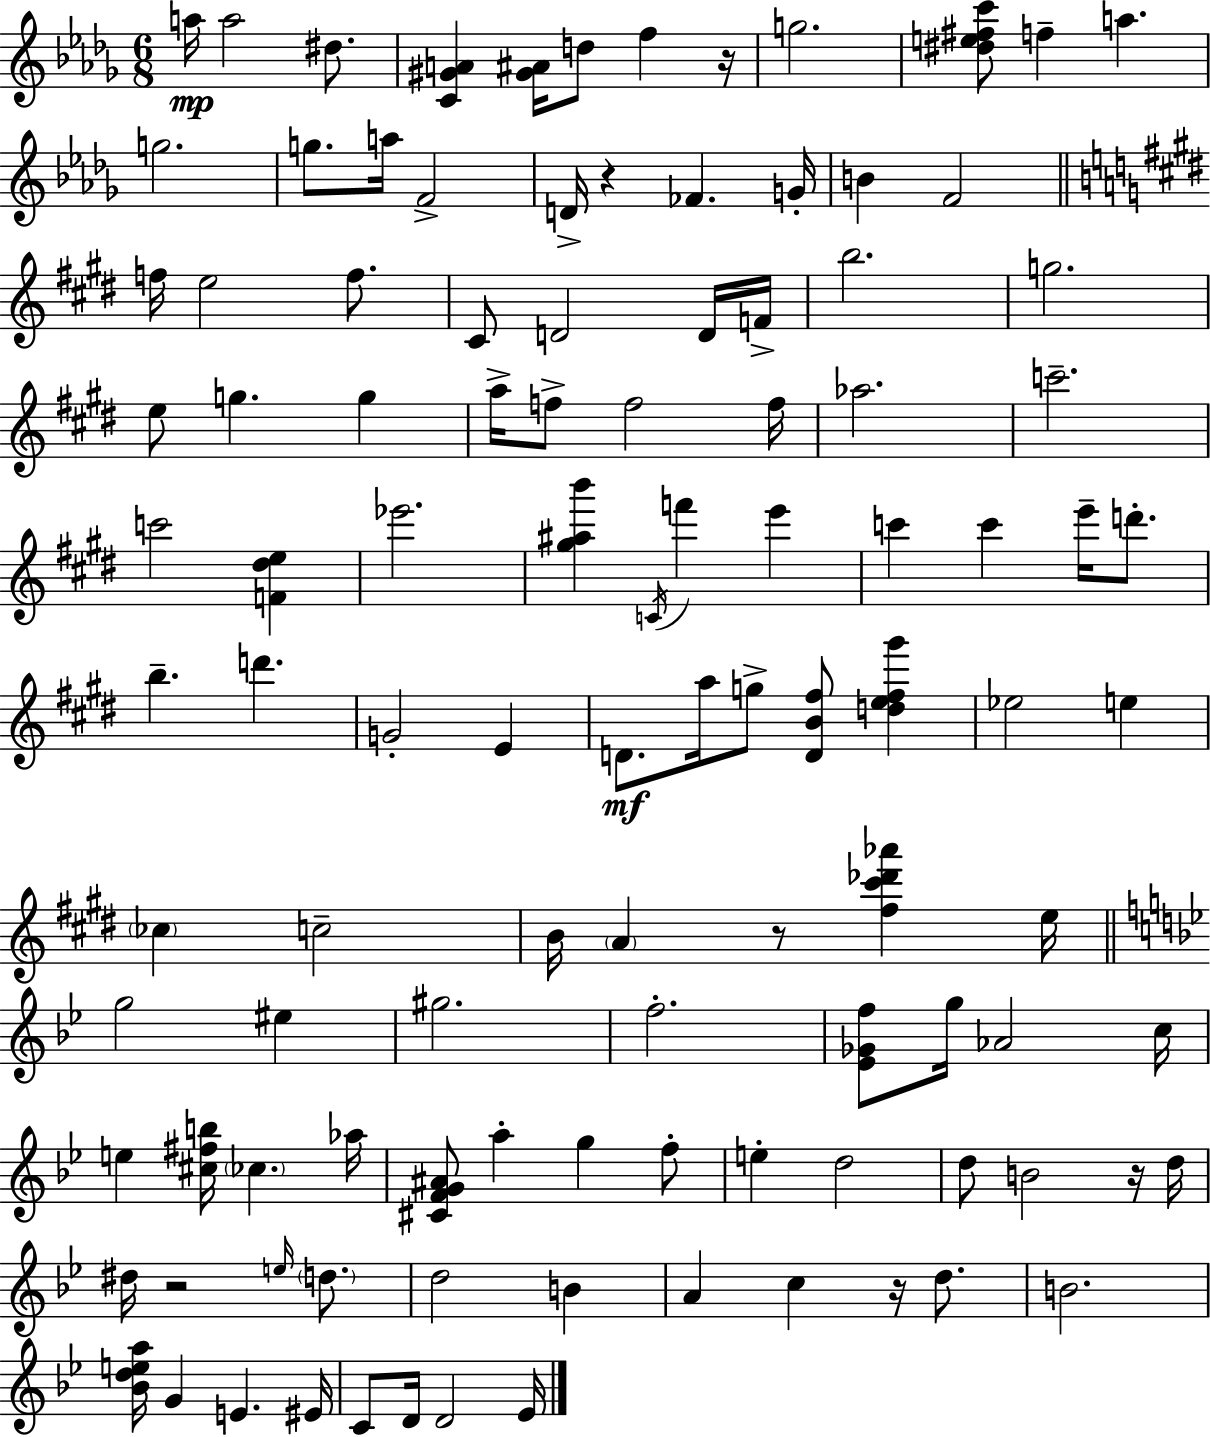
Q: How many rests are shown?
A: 6